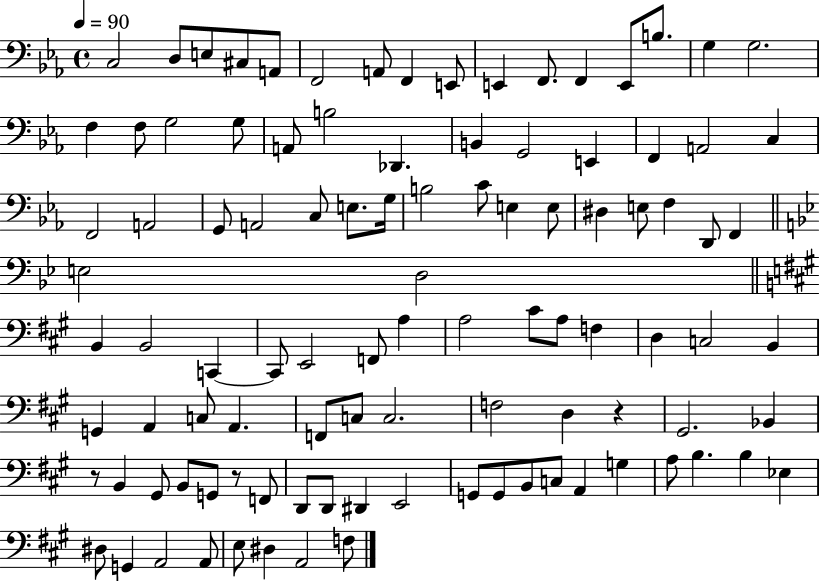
X:1
T:
M:C
L:1/8
Q:1/4=90
K:Eb clef=bass
C,4 D, =E, ^C, =A,, | F,,4 =A,, F,,2 =E,, | =E,,2 F,,3/2 F,,2 =E,, =B,3/2 | G,2 G,6 |
F,2 F, G,4 G, | =A,, =B,4 _D,,3 | =B,,2 G,,4 =E,,2 | F,,2 =A,,4 C,2 |
F,,4 =A,,4 | G,, =A,,4 C, =E,3/2 G,/2 | =B,4 C =E,2 =E, | ^D,2 =E, F,2 =D,, F,,2 ||
K:Bb clef=bass
=E,4 D,4 ||
K:A clef=bass
B,,2 B,,4 =C,,2- | =C,, E,,4 =F,, A,2 | A,4 C A, =F,2 | D,2 =C,4 B,,2 |
=G,,2 A,,2 =C, A,,3 | =F,, =C, =C,6 | =F,4 D,2 z2 | G,,6 _B,,2 |
z B,,2 G,, B,, =G,, z =F,, | D,, D,, ^D,,2 E,,4 | =G,, =G,, B,, =C, A,,2 =G,2 | A, B,3 B,2 _E,2 |
^D, =G,,2 A,,4 A,, | E, ^D,2 A,,4 =F, |]